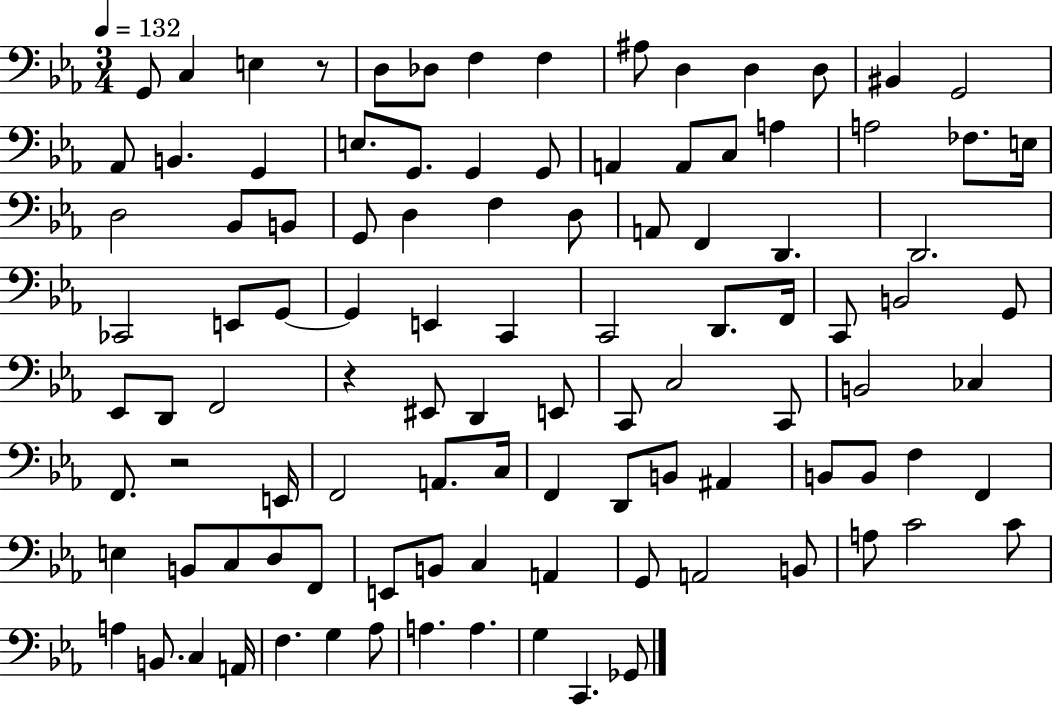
X:1
T:
M:3/4
L:1/8
Q:1/4=132
K:Eb clef=bass
G,, C,2 =E,2 z | D, _D, F,2 F,2 | ^A, D,2 D,2 D, | ^B,,2 G,,4 |
A,, =B,,3 G,,2 | =E,3/2 G,,3/2 G,,2 G,, | =A,,2 =A,, C, =A,2 | =A,4 _F,3/2 =E,/2 |
D,4 B,, =B,, | G,, D,2 F,2 D, | =A,, F,,2 D,,3 | D,,6 |
_C,,4 =E,, G,,- | G,,2 =E,,2 C,,2 | C,,4 D,,3/2 F,,/2 | C,, =B,,4 G,, |
E,, D,, F,,4 | z2 ^E,, D,,2 =E,, | C,, C,4 C,, | =B,,4 _C,2 |
F,,3/2 z4 =E,,/2 | F,,4 =A,,3/2 C,/2 | F,,2 D,, =B,, ^A,,2 | =B,, =B,, F,2 F,,2 |
=E,2 =B,, C, D, F,, | =E,, =B,, C,2 =A,,2 | G,, =A,,4 =B,, | =A, C4 C |
=A,2 =B,,3/2 C,2 =A,,/2 | F,3 G,2 A, | =A,3 =A,3 | G,2 C,,3 _G,, |]